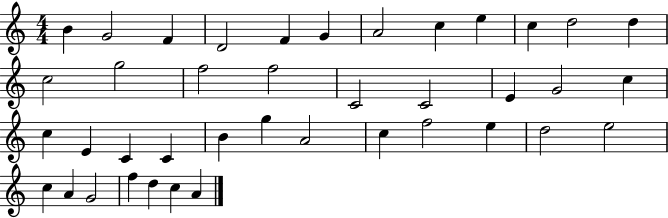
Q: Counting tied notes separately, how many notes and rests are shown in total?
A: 40